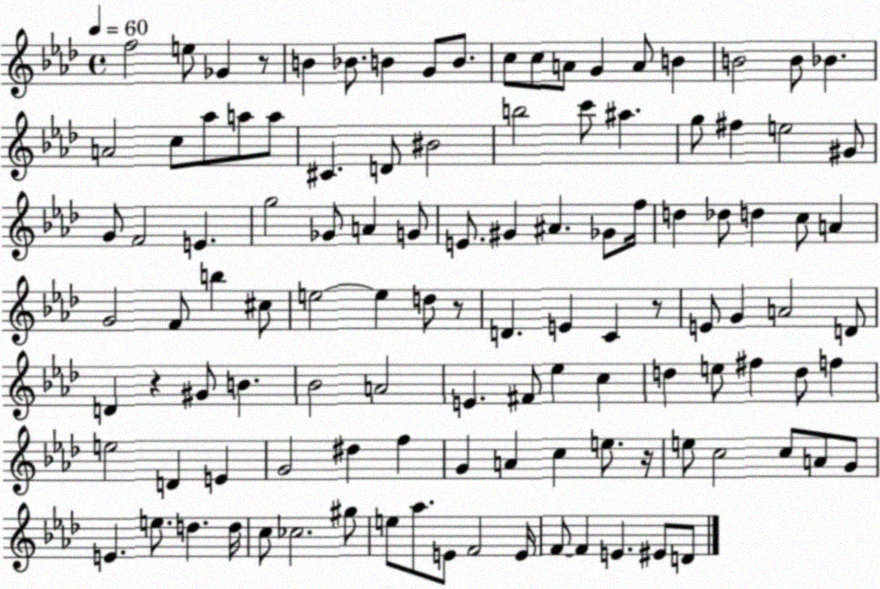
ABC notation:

X:1
T:
M:C
L:1/8
Q:1/4=60
K:Ab
f4 =e _G2 z | =B2 _B3/2 =B2 G =B3/2 | c c =A G2 =A =B2 | =B4 =B _B3 |
=A4 c _a =a =a | ^C3 =D ^B4 | =b4 c' ^a3 | g ^f2 =e4 ^G |
G F4 =E3 | g4 _G =A2 =G | =E3/2 ^G2 ^A3 _G f/2 | =d2 _d =d2 c =A2 |
G4 F =b2 ^c | =e4- =e2 =d z | =D3 =E2 C2 z | =E G2 =A4 =D |
=D2 z2 ^G =B3 | B4 =A4 | =E3 ^F _e2 c2 | =d2 =e ^f2 =d =f2 |
=e4 =D2 =E2 | G4 ^d2 f2 | G2 =A2 c2 =e3/2 z/2 | =e c4 c =A G |
=E3 =e3/2 =d3 =d/2 | c _c6 ^g | =e a3/2 =E F4 =E/2 | F- F2 =E3 ^E =D |]